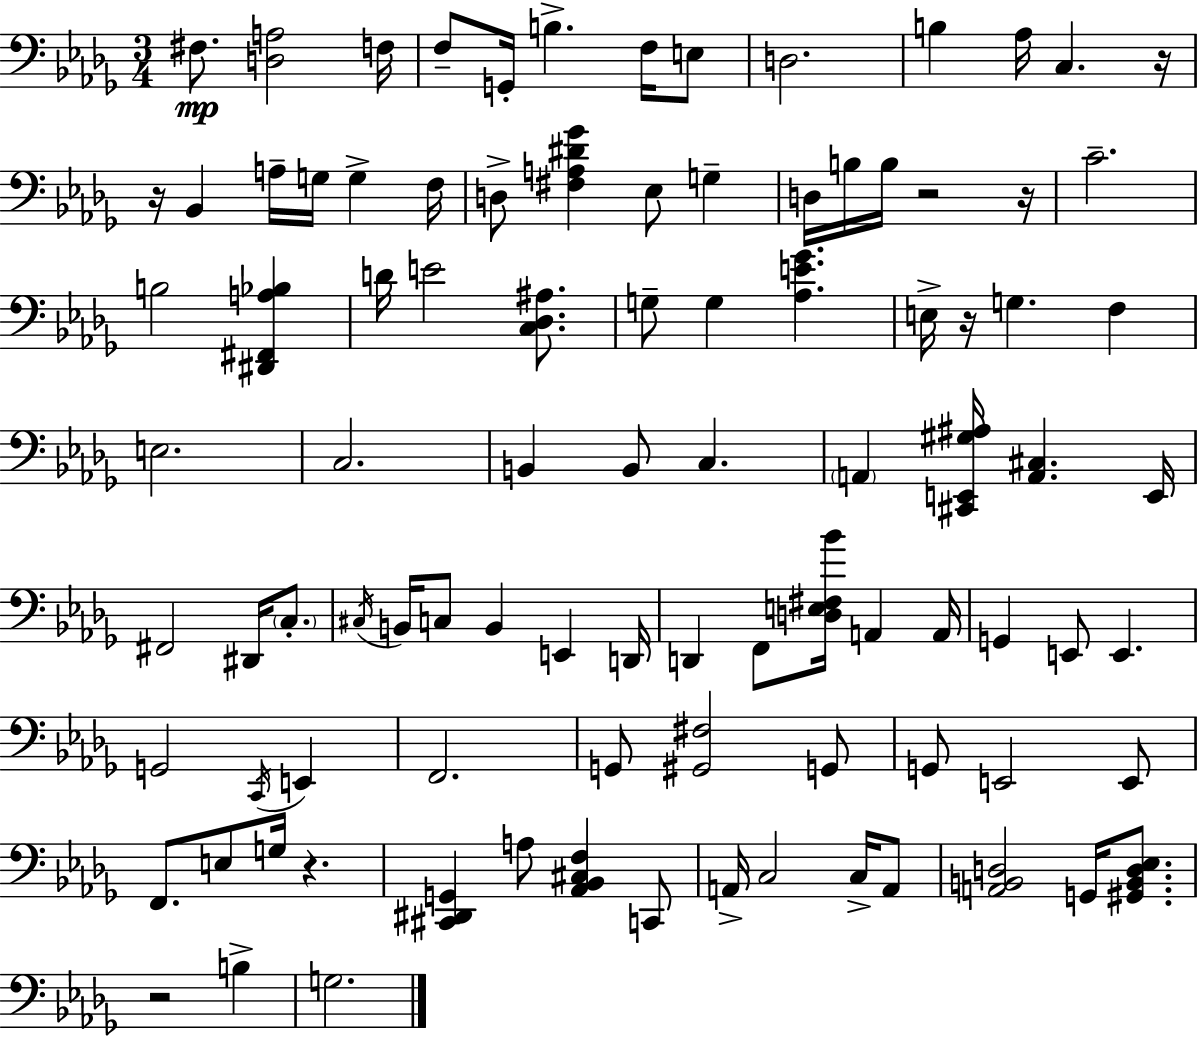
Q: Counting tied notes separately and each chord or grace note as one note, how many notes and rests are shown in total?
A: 95